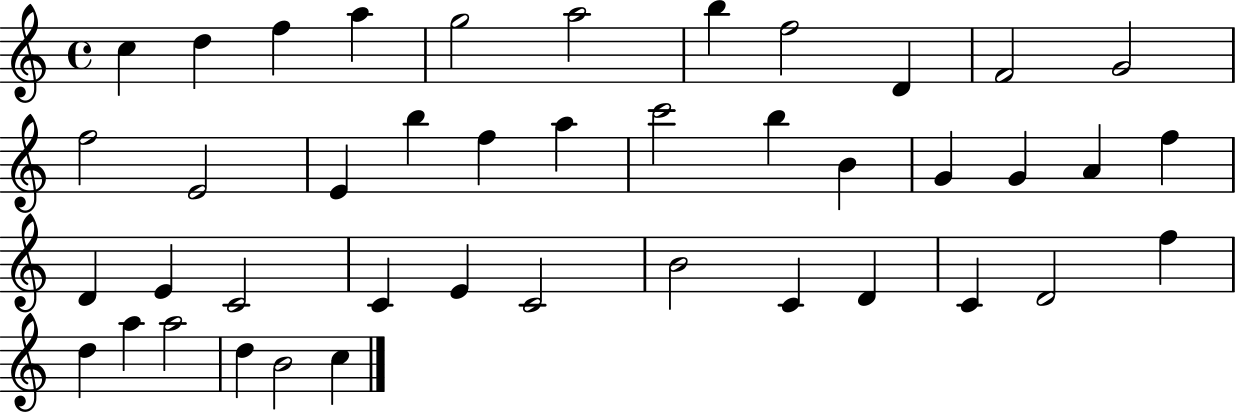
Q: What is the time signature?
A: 4/4